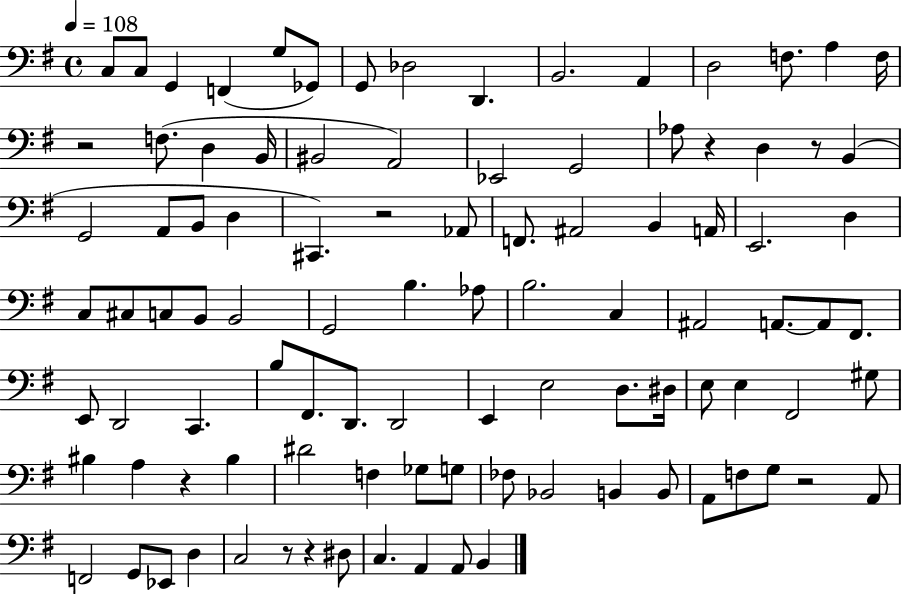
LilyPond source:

{
  \clef bass
  \time 4/4
  \defaultTimeSignature
  \key g \major
  \tempo 4 = 108
  c8 c8 g,4 f,4( g8 ges,8) | g,8 des2 d,4. | b,2. a,4 | d2 f8. a4 f16 | \break r2 f8.( d4 b,16 | bis,2 a,2) | ees,2 g,2 | aes8 r4 d4 r8 b,4( | \break g,2 a,8 b,8 d4 | cis,4.) r2 aes,8 | f,8. ais,2 b,4 a,16 | e,2. d4 | \break c8 cis8 c8 b,8 b,2 | g,2 b4. aes8 | b2. c4 | ais,2 a,8.~ a,8 fis,8. | \break e,8 d,2 c,4. | b8 fis,8. d,8. d,2 | e,4 e2 d8. dis16 | e8 e4 fis,2 gis8 | \break bis4 a4 r4 bis4 | dis'2 f4 ges8 g8 | fes8 bes,2 b,4 b,8 | a,8 f8 g8 r2 a,8 | \break f,2 g,8 ees,8 d4 | c2 r8 r4 dis8 | c4. a,4 a,8 b,4 | \bar "|."
}